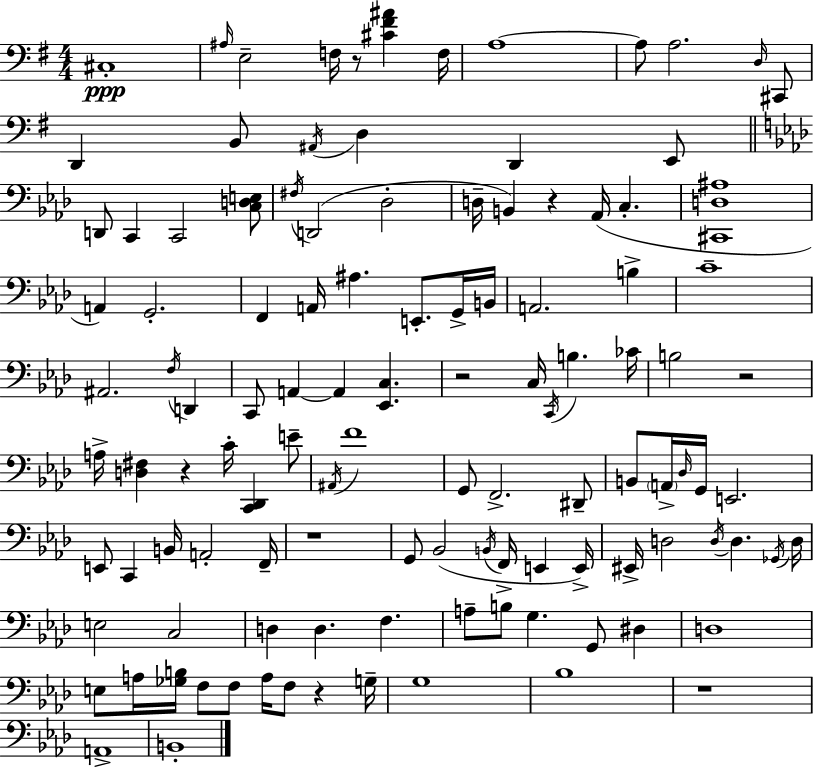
C#3/w {A#3/s} E3/h F3/s R/e [C#4,F#4,A#4]/q F3/s A3/w A3/e A3/h. {D3/s} C#2/e D2/q B2/e {A#2/s} D3/q D2/q E2/e D2/e C2/q C2/h [C3,D3,E3]/e {F#3/s} D2/h Db3/h D3/s B2/q R/q Ab2/s C3/q. [C#2,D3,A#3]/w A2/q G2/h. F2/q A2/s A#3/q. E2/e. G2/s B2/s A2/h. B3/q C4/w A#2/h. {F3/s} D2/q C2/e A2/q A2/q [Eb2,C3]/q. R/h C3/s {C2/s} B3/q. Cb4/s B3/h R/h A3/s [D3,F#3]/q R/q C4/s [C2,Db2]/q E4/e {A#2/s} F4/w G2/e F2/h. D#2/e B2/e A2/s {Db3/s} G2/s E2/h. E2/e C2/q B2/s A2/h F2/s R/w G2/e Bb2/h {B2/s} F2/s E2/q E2/s E#2/s D3/h {D3/s} D3/q. {Gb2/s} D3/s E3/h C3/h D3/q D3/q. F3/q. A3/e B3/e G3/q. G2/e D#3/q D3/w E3/e A3/s [Gb3,B3]/s F3/e F3/e A3/s F3/e R/q G3/s G3/w Bb3/w R/w A2/w B2/w